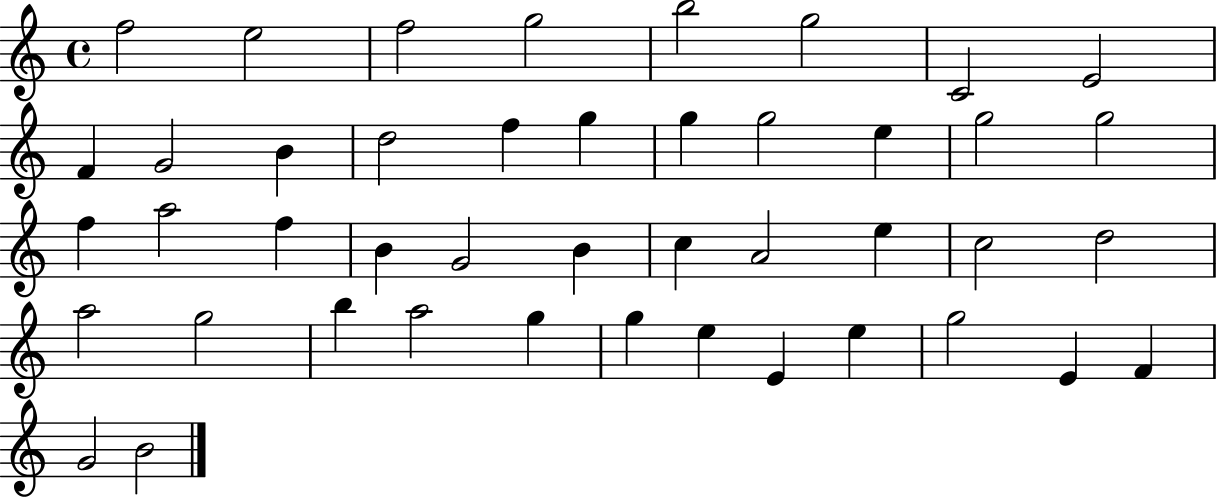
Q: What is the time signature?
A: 4/4